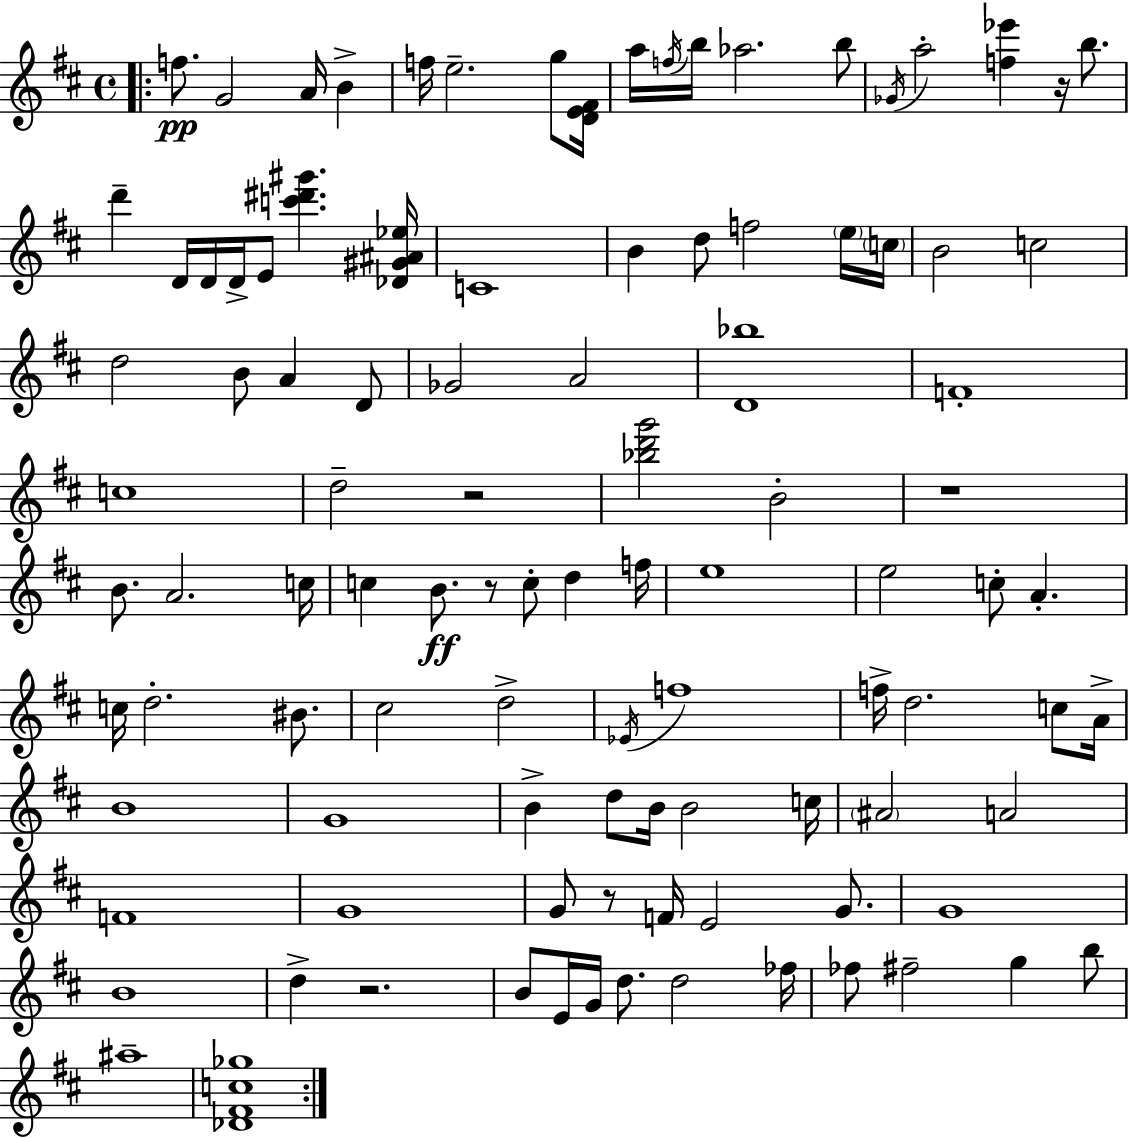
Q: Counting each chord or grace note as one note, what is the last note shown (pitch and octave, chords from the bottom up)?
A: [Db4,F#4,C5,Gb5]